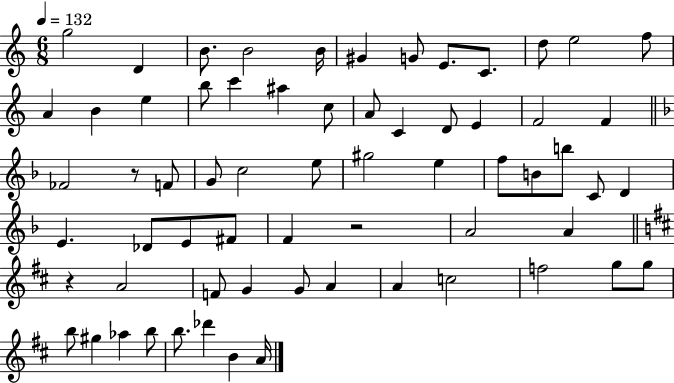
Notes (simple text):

G5/h D4/q B4/e. B4/h B4/s G#4/q G4/e E4/e. C4/e. D5/e E5/h F5/e A4/q B4/q E5/q B5/e C6/q A#5/q C5/e A4/e C4/q D4/e E4/q F4/h F4/q Fb4/h R/e F4/e G4/e C5/h E5/e G#5/h E5/q F5/e B4/e B5/e C4/e D4/q E4/q. Db4/e E4/e F#4/e F4/q R/h A4/h A4/q R/q A4/h F4/e G4/q G4/e A4/q A4/q C5/h F5/h G5/e G5/e B5/e G#5/q Ab5/q B5/e B5/e. Db6/q B4/q A4/s